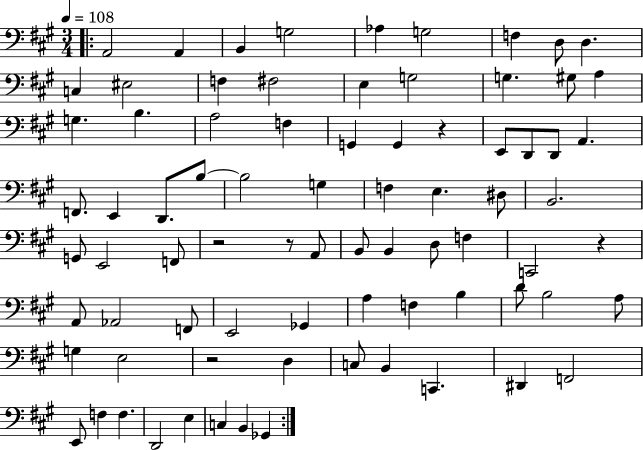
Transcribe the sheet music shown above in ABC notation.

X:1
T:
M:3/4
L:1/8
Q:1/4=108
K:A clef=bass
|: A,,4 A,,2 | B,,2 =G,4 | _A,2 =G,4 | =F,2 D, D,3 |
=C,2 ^E,4 | =F,2 ^F,4 | E,2 =G,4 | =G,3 ^G, A,2 |
=G,3 B,3 | A,4 =F,2 | =G,,2 =G,,2 z2 | E,, D,, D,, A,,3 |
=F,,3/2 E,,2 D,,3/2 B,- | B,4 =G,2 | =F,2 E,3 ^D, | B,,6 |
=G,, E,,4 =F,, | z4 z A,, | B,, B,,2 D, =F,2 | =C,,4 z2 |
A,, _A,,4 =F,, | E,,4 _G,,2 | A,2 =F,2 B,2 | D B,4 A, |
=G,2 E,4 | z4 D,2 | =C, B,,2 =C,,3 | ^D,,2 =F,,4 |
E,, =F,2 =F,3 | D,,4 E,2 | =C,2 B,,2 _G,,2 :|